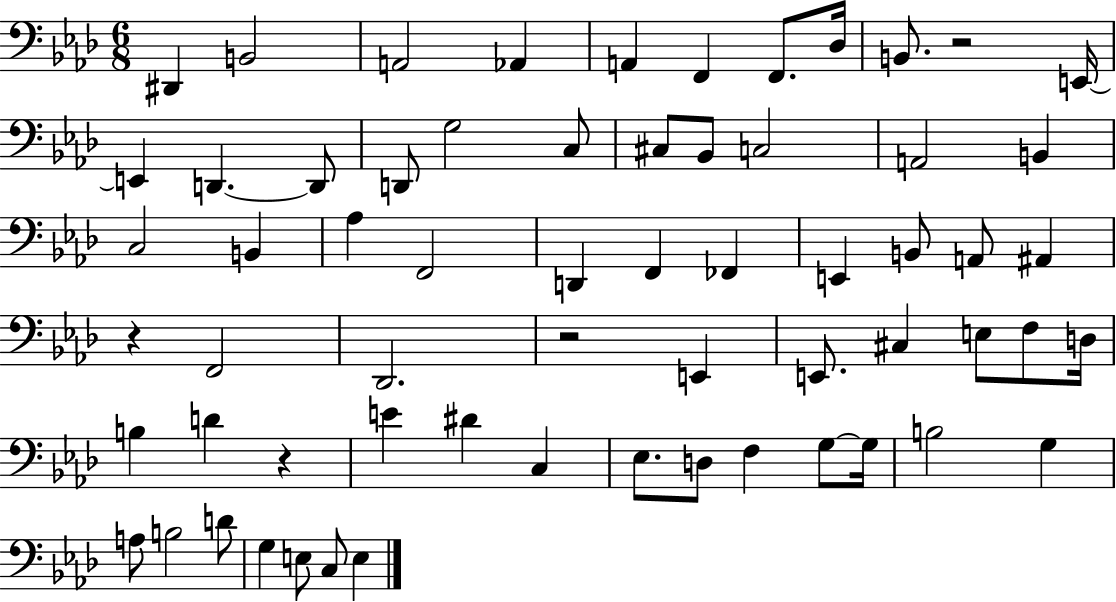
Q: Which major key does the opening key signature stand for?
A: Ab major